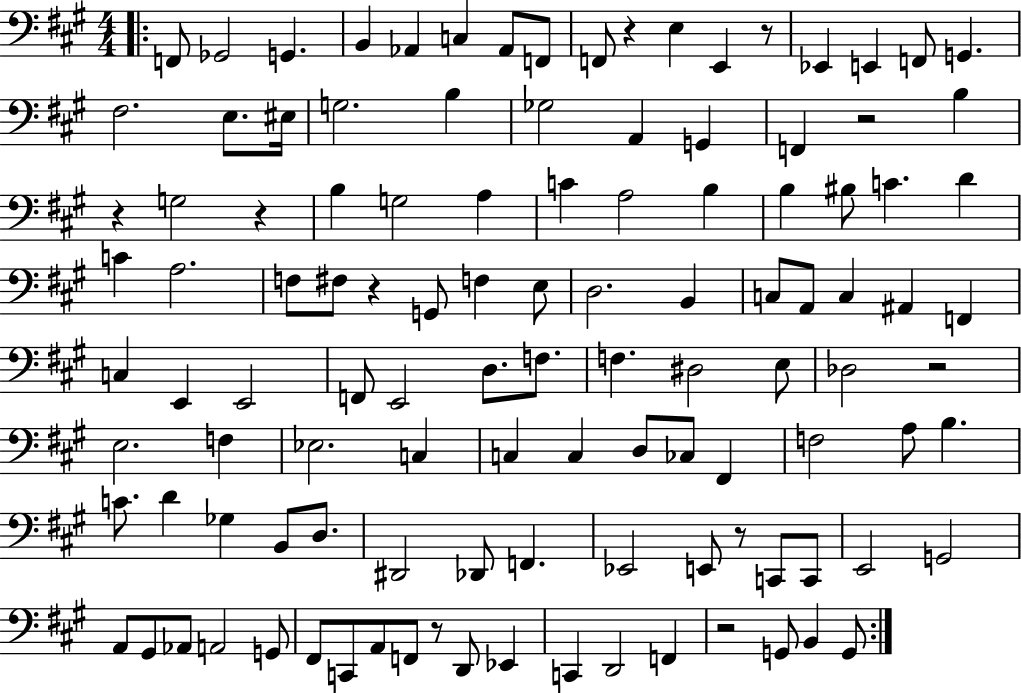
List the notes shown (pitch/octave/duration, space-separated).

F2/e Gb2/h G2/q. B2/q Ab2/q C3/q Ab2/e F2/e F2/e R/q E3/q E2/q R/e Eb2/q E2/q F2/e G2/q. F#3/h. E3/e. E#3/s G3/h. B3/q Gb3/h A2/q G2/q F2/q R/h B3/q R/q G3/h R/q B3/q G3/h A3/q C4/q A3/h B3/q B3/q B#3/e C4/q. D4/q C4/q A3/h. F3/e F#3/e R/q G2/e F3/q E3/e D3/h. B2/q C3/e A2/e C3/q A#2/q F2/q C3/q E2/q E2/h F2/e E2/h D3/e. F3/e. F3/q. D#3/h E3/e Db3/h R/h E3/h. F3/q Eb3/h. C3/q C3/q C3/q D3/e Cb3/e F#2/q F3/h A3/e B3/q. C4/e. D4/q Gb3/q B2/e D3/e. D#2/h Db2/e F2/q. Eb2/h E2/e R/e C2/e C2/e E2/h G2/h A2/e G#2/e Ab2/e A2/h G2/e F#2/e C2/e A2/e F2/e R/e D2/e Eb2/q C2/q D2/h F2/q R/h G2/e B2/q G2/e